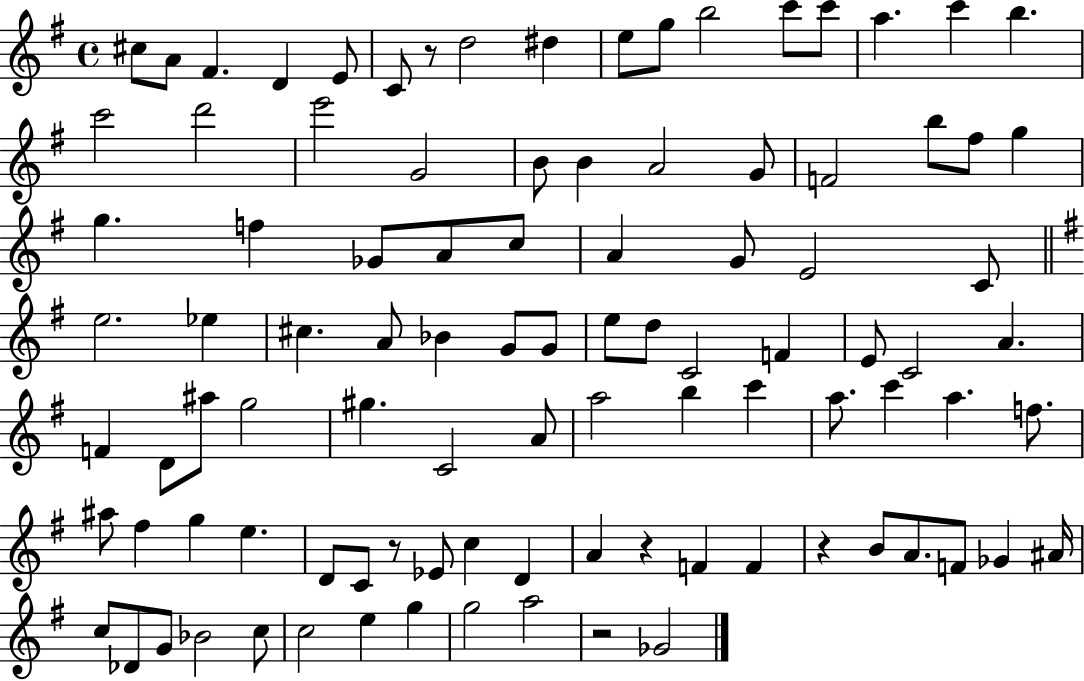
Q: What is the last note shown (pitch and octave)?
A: Gb4